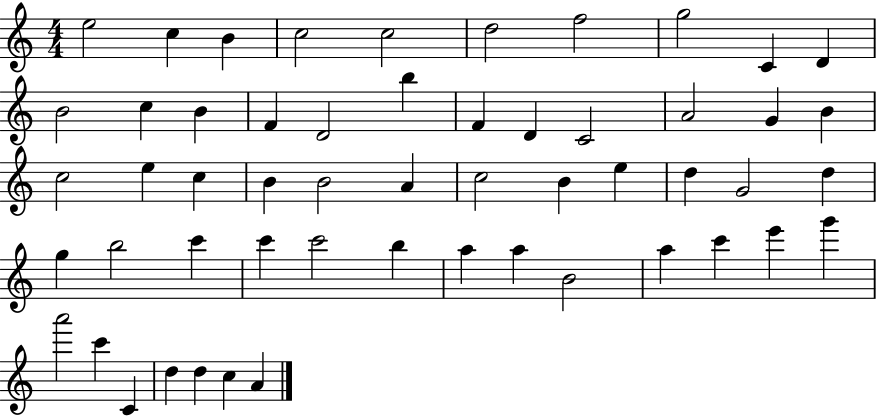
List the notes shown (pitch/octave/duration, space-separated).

E5/h C5/q B4/q C5/h C5/h D5/h F5/h G5/h C4/q D4/q B4/h C5/q B4/q F4/q D4/h B5/q F4/q D4/q C4/h A4/h G4/q B4/q C5/h E5/q C5/q B4/q B4/h A4/q C5/h B4/q E5/q D5/q G4/h D5/q G5/q B5/h C6/q C6/q C6/h B5/q A5/q A5/q B4/h A5/q C6/q E6/q G6/q A6/h C6/q C4/q D5/q D5/q C5/q A4/q